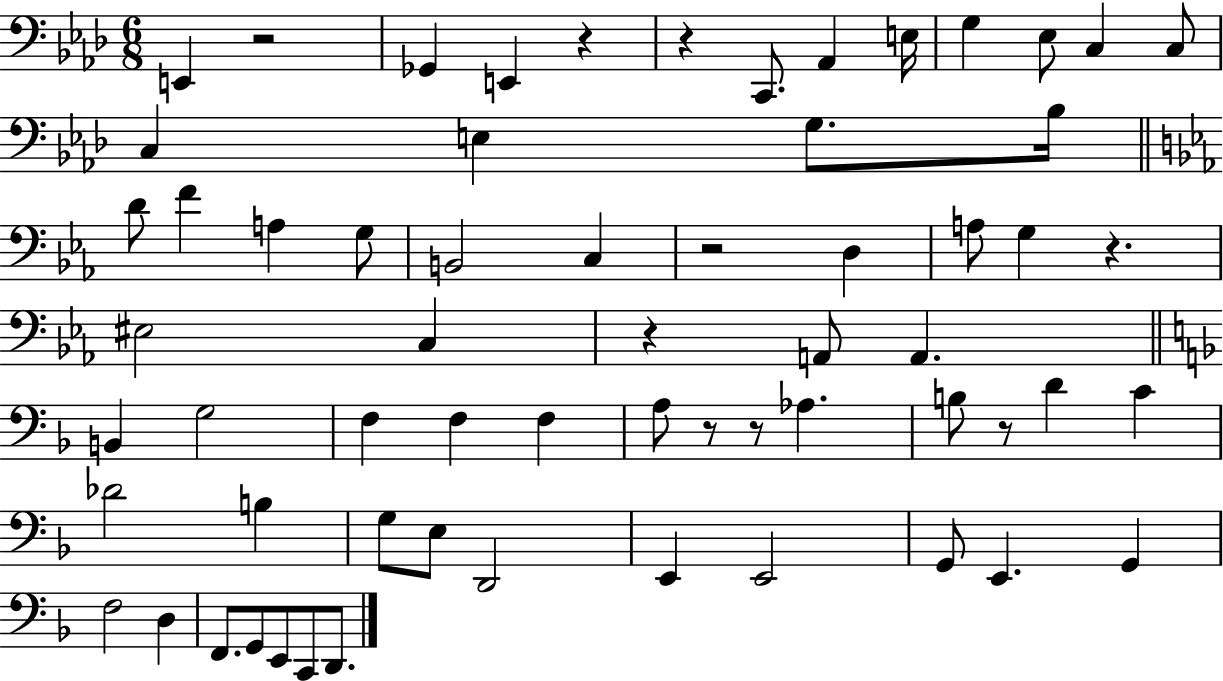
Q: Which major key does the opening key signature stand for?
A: Ab major